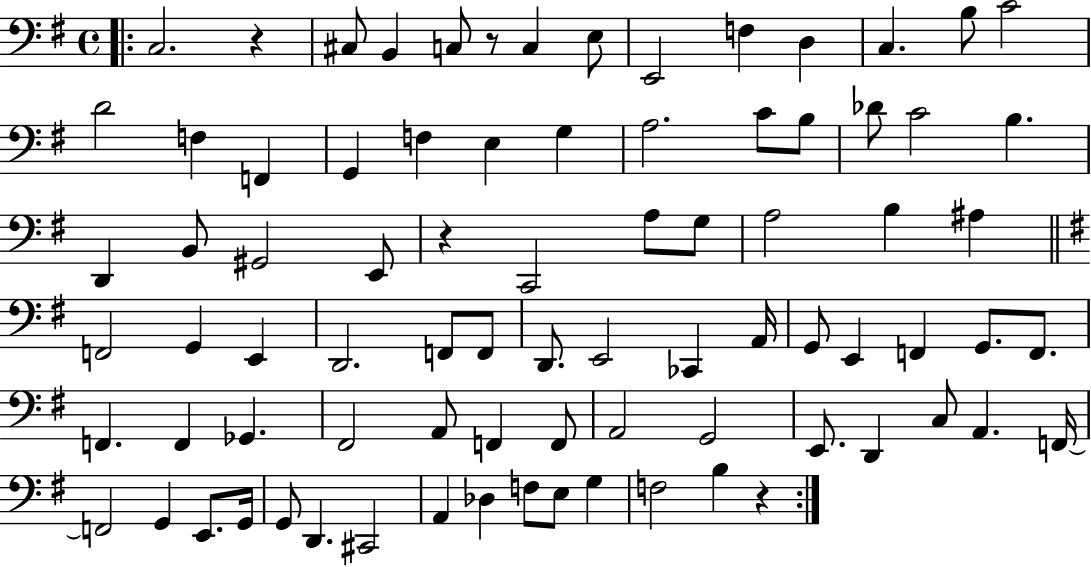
{
  \clef bass
  \time 4/4
  \defaultTimeSignature
  \key g \major
  \repeat volta 2 { \bar ".|:" c2. r4 | cis8 b,4 c8 r8 c4 e8 | e,2 f4 d4 | c4. b8 c'2 | \break d'2 f4 f,4 | g,4 f4 e4 g4 | a2. c'8 b8 | des'8 c'2 b4. | \break d,4 b,8 gis,2 e,8 | r4 c,2 a8 g8 | a2 b4 ais4 | \bar "||" \break \key e \minor f,2 g,4 e,4 | d,2. f,8 f,8 | d,8. e,2 ces,4 a,16 | g,8 e,4 f,4 g,8. f,8. | \break f,4. f,4 ges,4. | fis,2 a,8 f,4 f,8 | a,2 g,2 | e,8. d,4 c8 a,4. f,16~ | \break f,2 g,4 e,8. g,16 | g,8 d,4. cis,2 | a,4 des4 f8 e8 g4 | f2 b4 r4 | \break }
}